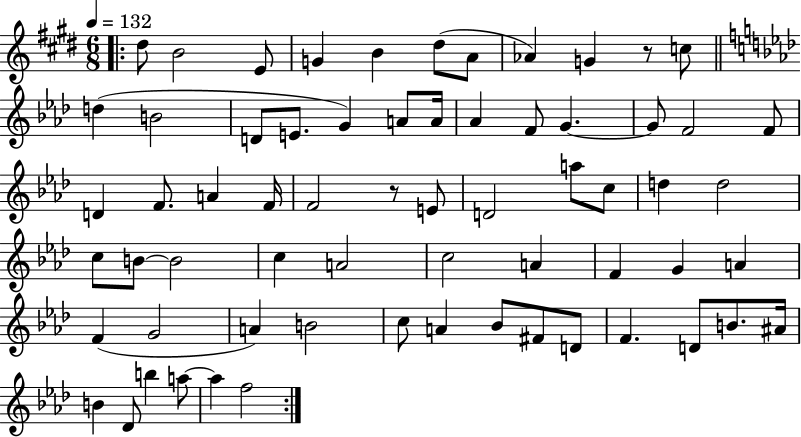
{
  \clef treble
  \numericTimeSignature
  \time 6/8
  \key e \major
  \tempo 4 = 132
  \repeat volta 2 { \bar ".|:" dis''8 b'2 e'8 | g'4 b'4 dis''8( a'8 | aes'4) g'4 r8 c''8 | \bar "||" \break \key aes \major d''4( b'2 | d'8 e'8. g'4) a'8 a'16 | aes'4 f'8 g'4.~ | g'8 f'2 f'8 | \break d'4 f'8. a'4 f'16 | f'2 r8 e'8 | d'2 a''8 c''8 | d''4 d''2 | \break c''8 b'8~ b'2 | c''4 a'2 | c''2 a'4 | f'4 g'4 a'4 | \break f'4( g'2 | a'4) b'2 | c''8 a'4 bes'8 fis'8 d'8 | f'4. d'8 b'8. ais'16 | \break b'4 des'8 b''4 a''8~ | a''4 f''2 | }
}